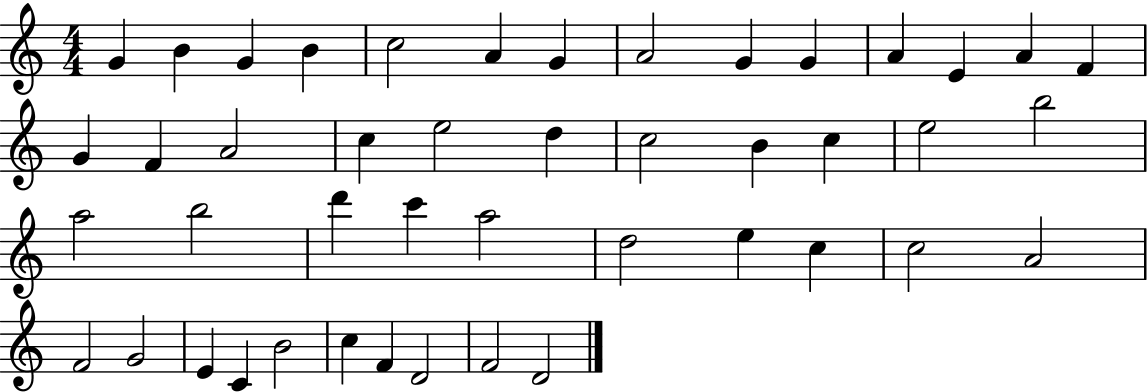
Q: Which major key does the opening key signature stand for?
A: C major